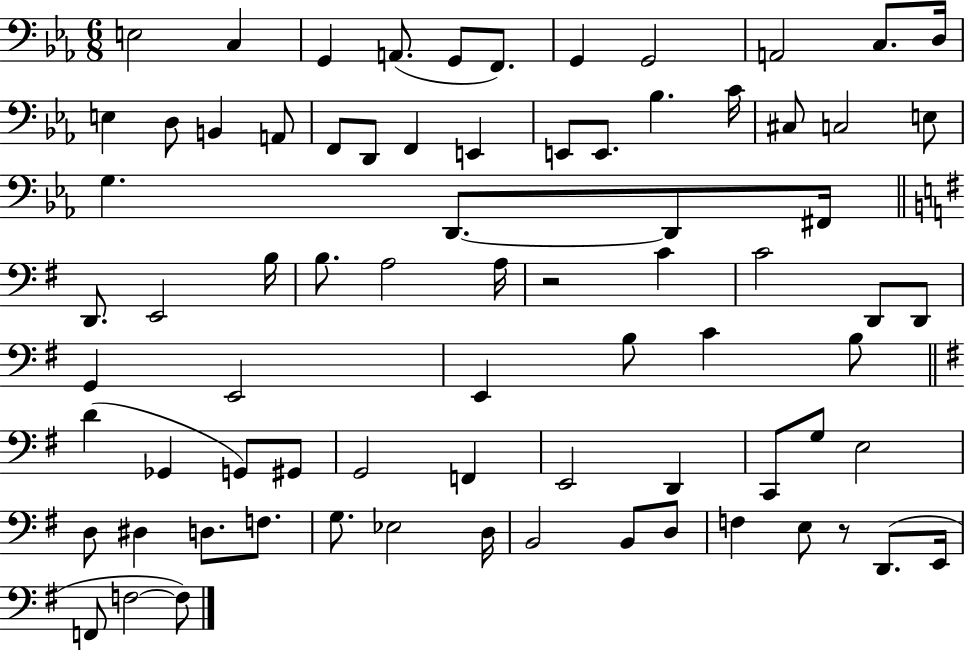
E3/h C3/q G2/q A2/e. G2/e F2/e. G2/q G2/h A2/h C3/e. D3/s E3/q D3/e B2/q A2/e F2/e D2/e F2/q E2/q E2/e E2/e. Bb3/q. C4/s C#3/e C3/h E3/e G3/q. D2/e. D2/e F#2/s D2/e. E2/h B3/s B3/e. A3/h A3/s R/h C4/q C4/h D2/e D2/e G2/q E2/h E2/q B3/e C4/q B3/e D4/q Gb2/q G2/e G#2/e G2/h F2/q E2/h D2/q C2/e G3/e E3/h D3/e D#3/q D3/e. F3/e. G3/e. Eb3/h D3/s B2/h B2/e D3/e F3/q E3/e R/e D2/e. E2/s F2/e F3/h F3/e